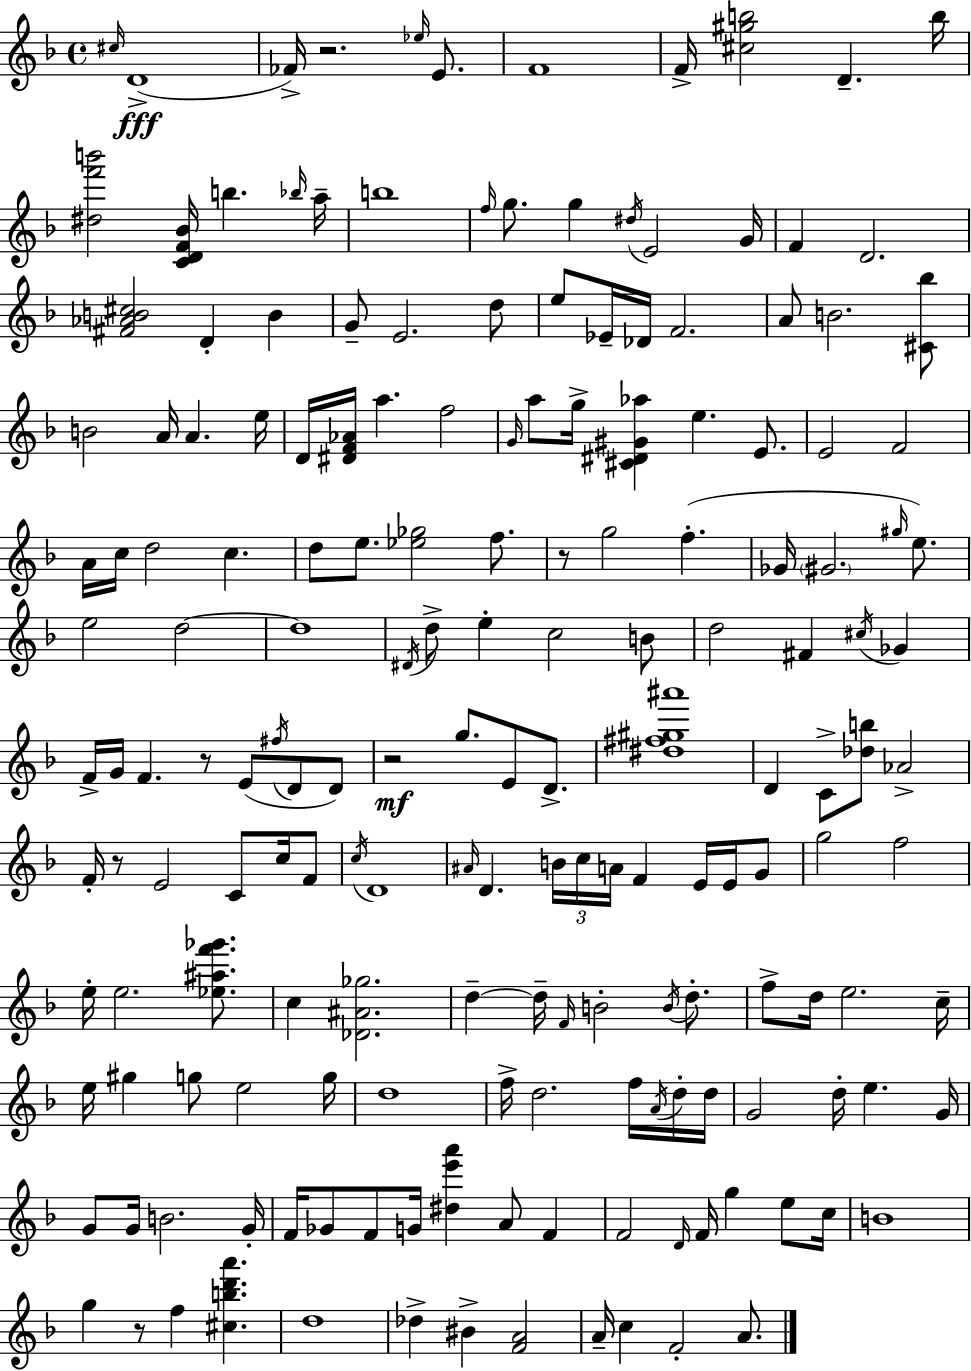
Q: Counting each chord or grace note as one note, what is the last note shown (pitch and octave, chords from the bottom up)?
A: A4